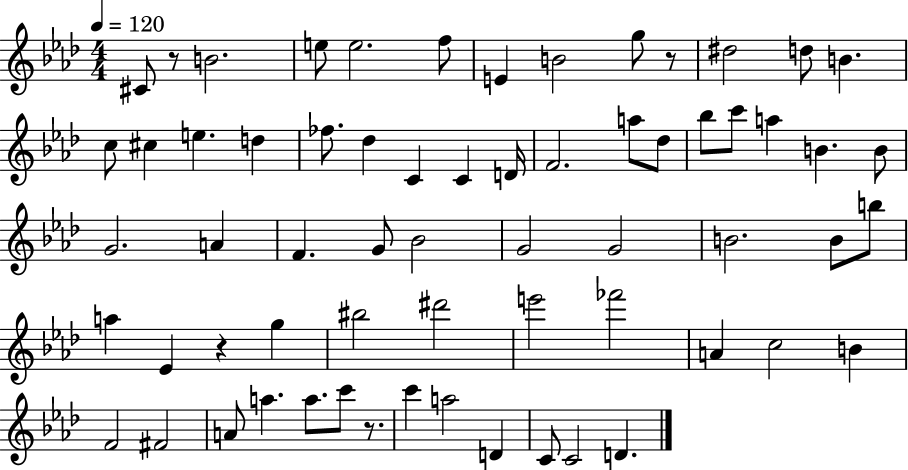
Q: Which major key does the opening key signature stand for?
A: Ab major